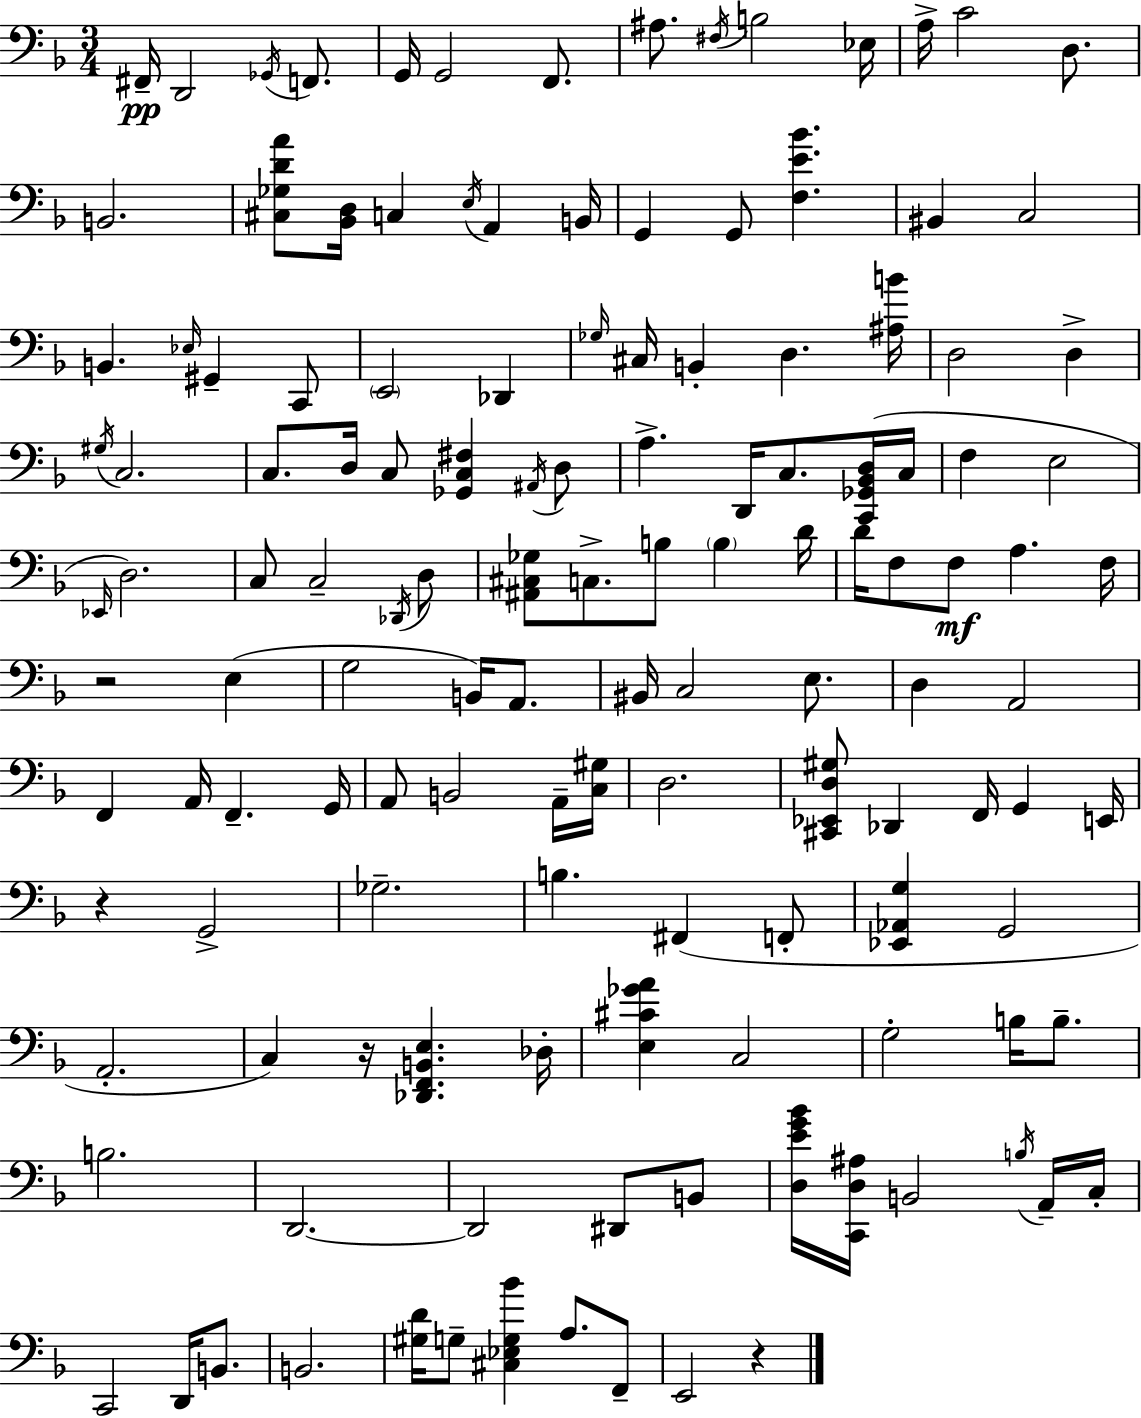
{
  \clef bass
  \numericTimeSignature
  \time 3/4
  \key d \minor
  fis,16--\pp d,2 \acciaccatura { ges,16 } f,8. | g,16 g,2 f,8. | ais8. \acciaccatura { fis16 } b2 ees16 | a16-> c'2 d8. | \break b,2. | <cis ges d' a'>8 <bes, d>16 c4 \acciaccatura { e16 } a,4 b,16 | g,4 g,8 <f e' bes'>4. | bis,4 c2 | \break b,4. \grace { ees16 } gis,4-- c,8 | \parenthesize e,2 des,4 | \grace { ges16 } cis16 b,4-. d4. <ais b'>16 | d2 d4-> | \break \acciaccatura { gis16 } c2. | c8. d16 c8 <ges, c fis>4 \acciaccatura { ais,16 } d8 | a4.-> d,16 c8. <c, ges, bes, d>16( c16 | f4 e2 | \break \grace { ees,16 }) d2. | c8 c2-- \acciaccatura { des,16 } d8 | <ais, cis ges>8 c8.-> b8 \parenthesize b4 d'16 | d'16 f8 f8\mf a4. f16 | \break r2 e4( | g2 b,16) a,8. | bis,16 c2 e8. | d4 a,2 | \break f,4 a,16 f,4.-- g,16 | a,8 b,2 a,16-- <c gis>16 | d2. | <cis, ees, d gis>8 des,4 f,16 g,4 e,16 | \break r4 g,2-> | ges2.-- | b4. fis,4( f,8-. | <ees, aes, g>4 g,2 | \break a,2.-. | c4) r16 <des, f, b, e>4. des16-. | <e cis' ges' a'>4 c2 | g2-. b16 b8.-- | \break b2. | d,2.~ | d,2 dis,8 b,8 | <d e' g' bes'>16 <c, d ais>16 b,2 \acciaccatura { b16 } a,16-- c16-. | \break c,2 d,16 b,8. | b,2. | <gis d'>16 g8-- <cis ees g bes'>4 a8. f,8-- | e,2 r4 | \break \bar "|."
}